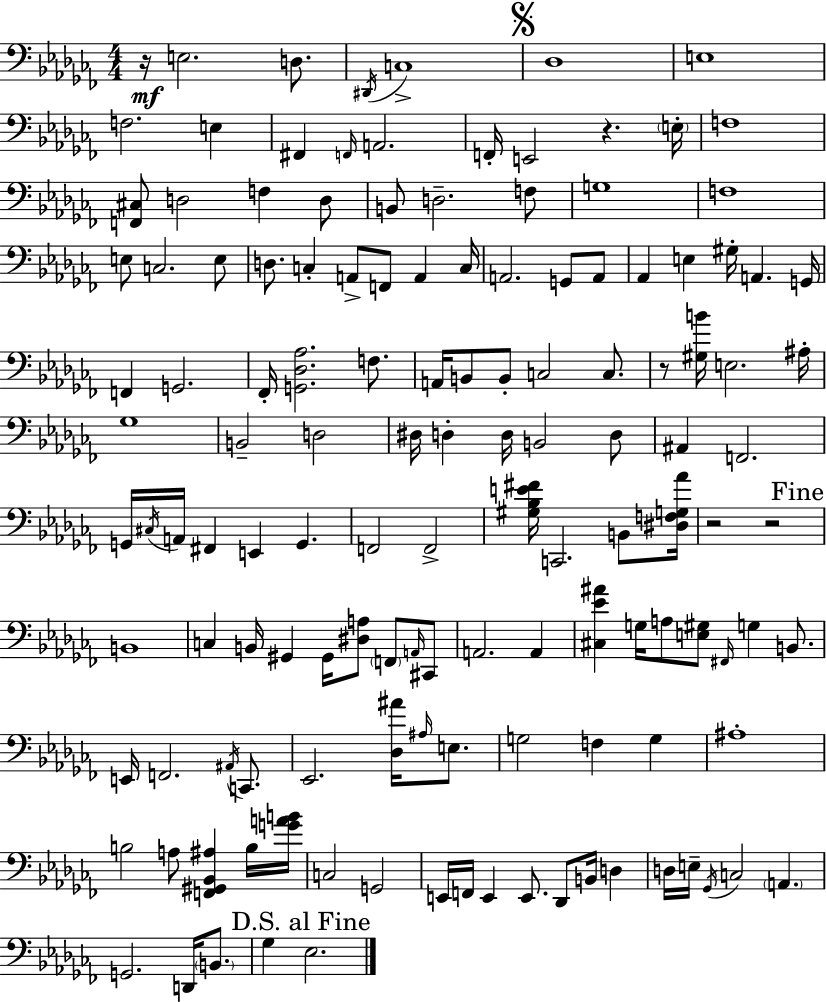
{
  \clef bass
  \numericTimeSignature
  \time 4/4
  \key aes \minor
  r16\mf e2. d8. | \acciaccatura { dis,16 } c1-> | \mark \markup { \musicglyph "scripts.segno" } des1 | e1 | \break f2. e4 | fis,4 \grace { f,16 } a,2. | f,16-. e,2 r4. \parenthesize e16-. | f1 | \break <f, cis>8 d2 f4 d8 | b,8 d2.-- f8 | g1 | f1 | \break e8 c2. e8 | d8. c4-. a,8-> f,8 a,4 c16 | a,2. g,8 a,8 | aes,4 e4 gis16-. a,4. g,16 | \break f,4 g,2. | fes,16-. <g, des aes>2. f8. | a,16 b,8 b,8-. c2 c8. | r8 <gis b'>16 e2. ais16-. | \break ges1 | b,2-- d2 | dis16 d4-. d16 b,2 d8 | ais,4 f,2. | \break g,16 \acciaccatura { cis16 } a,16 fis,4 e,4 g,4. | f,2 f,2-> | <gis bes e' fis'>16 c,2. b,8 <dis f g aes'>16 | r2 r2 | \break \once \override Score.RehearsalMark.break-visibility = #begin-of-line-invisible \once \override Score.RehearsalMark.self-alignment-X = #RIGHT \mark "Fine" b,1 | c4 b,16 gis,4 gis,16 <dis a>8 \parenthesize f,8 \grace { a,16 } cis,8 | a,2. a,4 | <cis ees' ais'>4 g16 a8 <e gis>8 \grace { fis,16 } g4 b,8. | \break e,16 f,2. \acciaccatura { ais,16 } c,8. | ees,2. <des ais'>16 \grace { ais16 } e8. | g2 f4 g4 | ais1-. | \break b2 a8 <f, gis, bes, ais>4 b16 <g' a' b'>16 | c2 g,2 | e,16 f,16 e,4 e,8. des,8 b,16 d4 | d16 e16-- \acciaccatura { ges,16 } c2 \parenthesize a,4. | \break g,2. d,16 \parenthesize b,8. | ges4 ees2. | \once \override Score.RehearsalMark.break-visibility = #begin-of-line-invisible \once \override Score.RehearsalMark.self-alignment-X = #RIGHT \mark "D.S. al Fine" \bar "|."
}